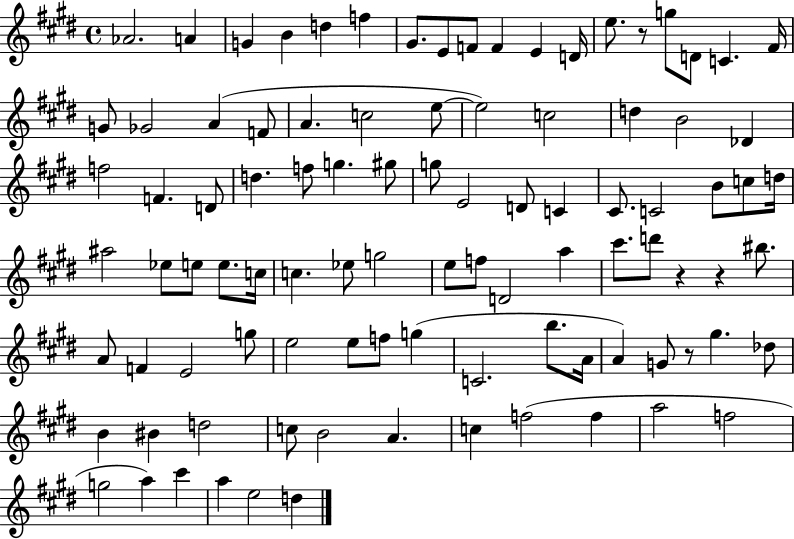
X:1
T:
M:C
L:1/8
K:E
_A6 =A2 | =G2 B2 =d2 =f2 | G3/2 E =F =F2 E2 =D/2 | e3/2 z =g =D =C3 F/2 |
=G _G4 (A2 =F | A3 =c4 e- | e4) =c4 | =d2 B4 _D2 |
=f4 =F3 =D | =d3 =f =g3 ^g | =g E4 =D =C2 | C3/2 =C4 B =c =d/2 |
^a4 _e =e =e3/2 =c/2 | =c3 _e =g4 | e =f =D4 a2 | c'3/2 =d' z2 z2 ^b3/2 |
A =F2 E4 =g | e4 e =f (=g2 | =C6 b3/2 A/2 | A2) =G z ^g3 _d |
B2 ^B2 =d4 | =c B4 A3 | =c2 (=f4 =f2 | a4 =f4 |
=g4 a2) c'2 | a2 e4 =d2 |]